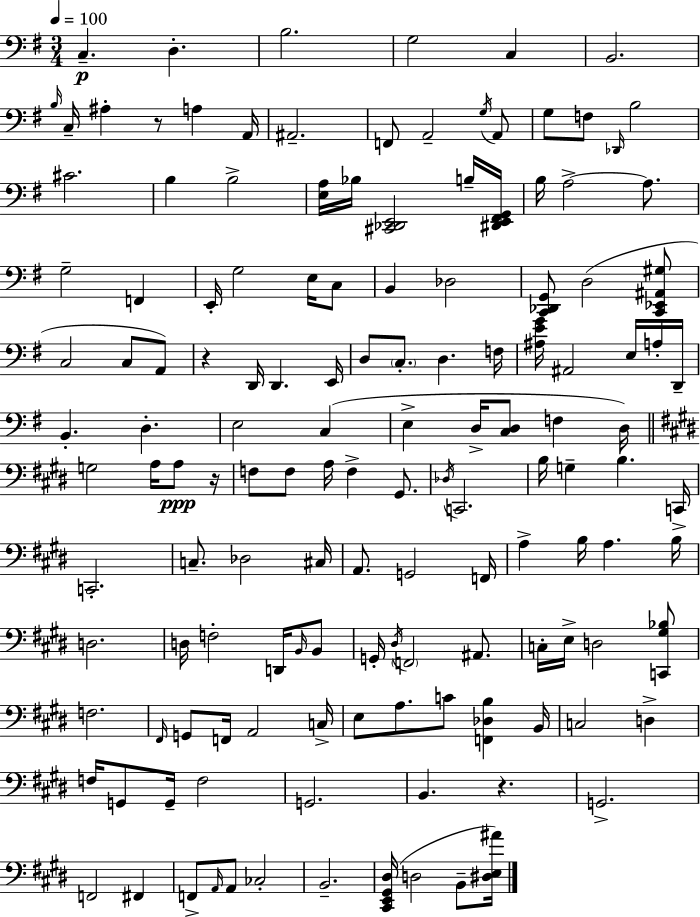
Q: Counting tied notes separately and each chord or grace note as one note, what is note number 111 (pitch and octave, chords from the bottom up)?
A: C3